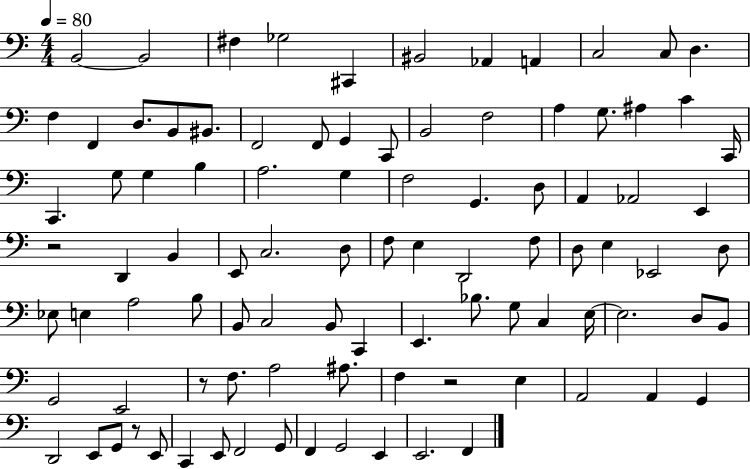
X:1
T:
M:4/4
L:1/8
Q:1/4=80
K:C clef=bass
B,,4- B,,4 | ^F,2 _G,4 ^C,,2 | ^B,,4 _A,,2 =A,,2 | C,4 C, D,3 |
F,2 F,,2 D,3/2 B,, ^B,,3/2 | F,,4 F,, G,,2 C,, | B,,4 F,4 | A,2 G,3/2 ^A,2 C2 C,,/2 |
C,,3 G, G,2 B,2 | A,6 G,2 | F,4 G,,3 D, | A,,2 _A,,4 E,,2 |
z4 D,,2 B,,2 | E,, C,6 D, | F, E,2 D,,4 F, | D, E,2 _E,,4 D, |
_E, =E,2 A,4 B, | B,, C,4 B,, C,,2 | E,,3 _B,3/2 G, C,2 E,/2- | E,6 D, B,, |
G,,4 E,,4 | z F,3/2 A,4 ^A,3/2 | F,2 z4 E,2 | A,,4 A,,2 G,,2 |
D,,4 E,, G,, z E,, | C,,2 E,, F,,4 G,, | F,,2 G,,4 E,,2 | E,,6 F,,2 |]